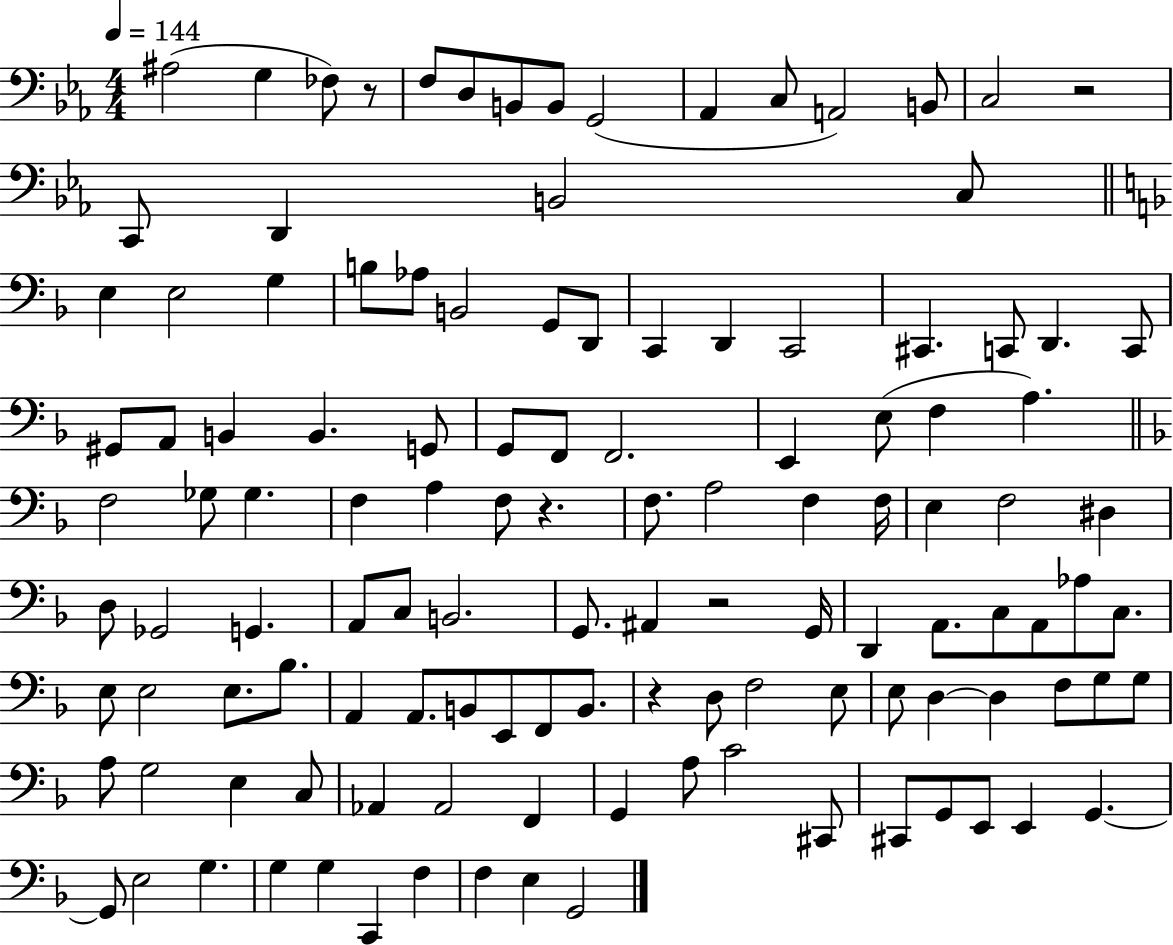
X:1
T:
M:4/4
L:1/8
Q:1/4=144
K:Eb clef=bass
(^A,4 G,2 _F,) z | F, D, =B,, =B,, (G,,4 | A,,2 C, =A,,4) =B,, | C,4 z4 |
C,, D,,2 =B,,4 C, ||
K:Dm clef=bass
E,2 E,4 G,2 | =B, _A, =B,,4 G,, D,, | C,,2 D,,2 C,,4 | ^C,,3 =C,, D,,3 =C,, |
^G,, A,, =B,,2 =B,,3 =G,, | G,, F,, F,,6 | E,,2 (E, F,2 A,3) ||
K:F clef=bass
F,4 _G, _G,3 | F,2 A,2 F, z3 | F,3/2 A,4 F,2 F,/2 | E,2 F,4 ^D,2 |
D, _G,,4 =G,,3 | A,, C, =B,,6 | G,,3/2 ^A,,2 z4 G,,/2 | D,,2 A,,3/2 C, A,, _A, C,3/2 |
E, E,4 E,3/2 B,3/2 | A,,2 A,,3/2 =B,, E,, F,, =B,,3/2 | z2 D, F,4 E, | E, D,2- D,2 F, G, G, |
A, G,4 E,2 C, | _A,,2 _A,,4 F,,2 | G,,2 A, C4 ^C,, | ^C,, G,, E,, E,,2 G,,3- |
G,, E,4 G,3 | G,2 G,2 C,,2 F,2 | F,2 E,2 G,,4 |]